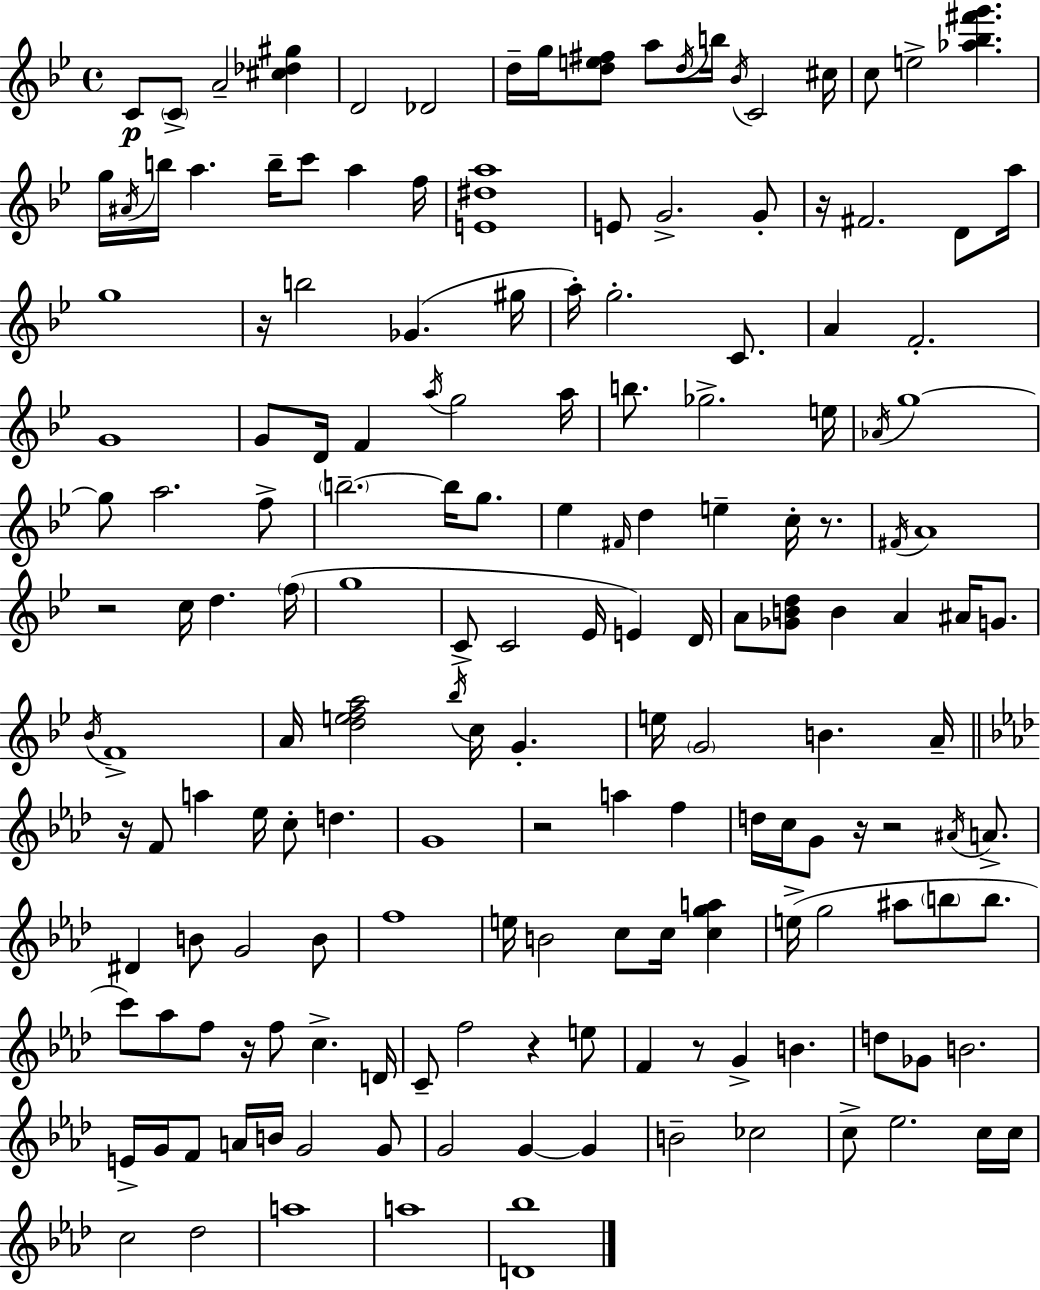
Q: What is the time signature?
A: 4/4